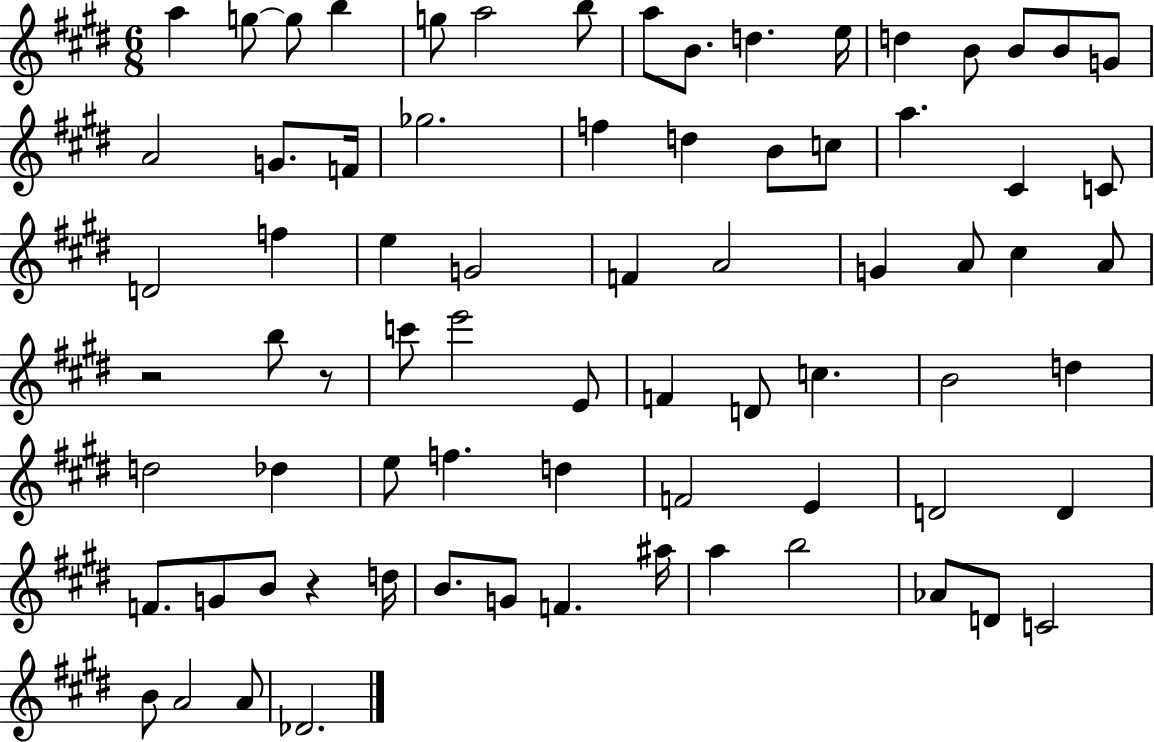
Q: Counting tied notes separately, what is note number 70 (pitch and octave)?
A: A4